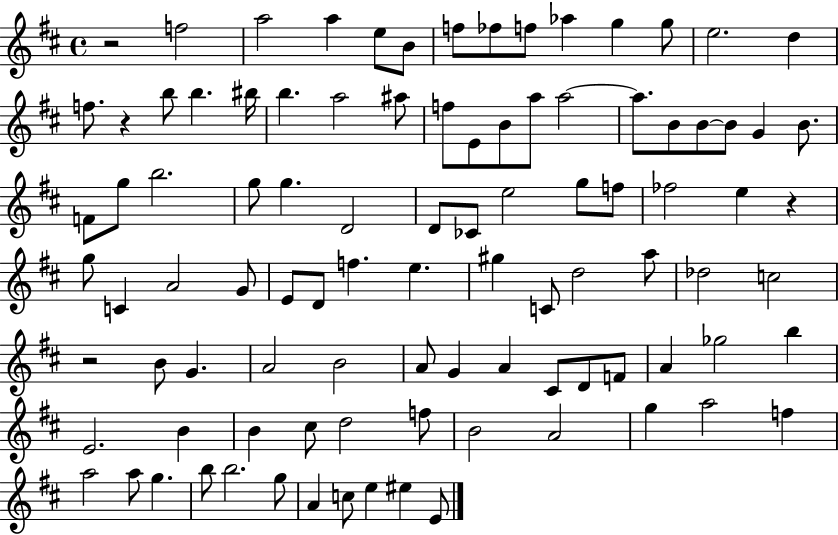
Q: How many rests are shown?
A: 4